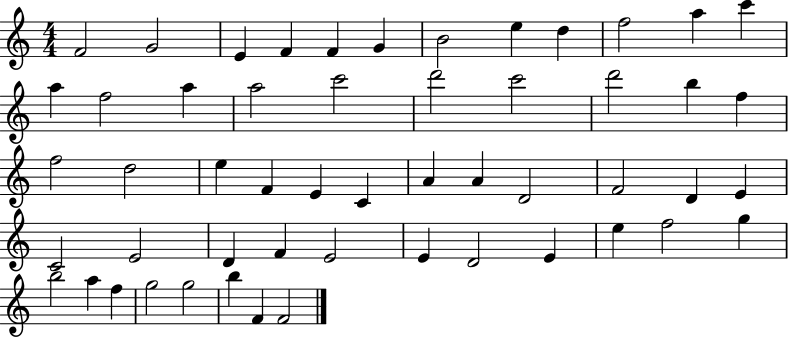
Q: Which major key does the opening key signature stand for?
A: C major